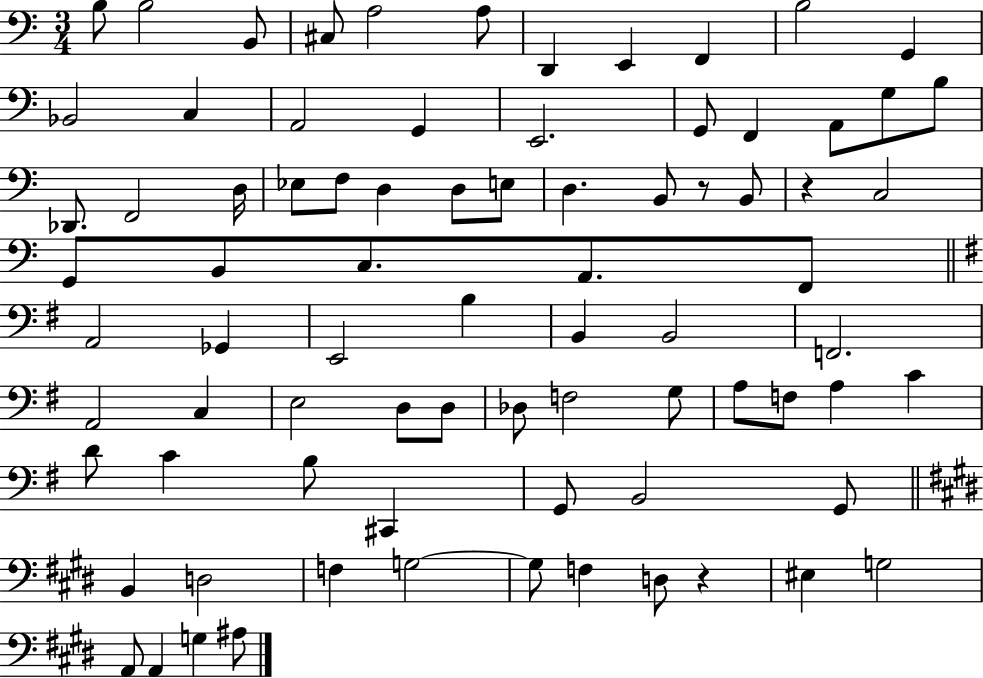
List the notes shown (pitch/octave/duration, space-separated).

B3/e B3/h B2/e C#3/e A3/h A3/e D2/q E2/q F2/q B3/h G2/q Bb2/h C3/q A2/h G2/q E2/h. G2/e F2/q A2/e G3/e B3/e Db2/e. F2/h D3/s Eb3/e F3/e D3/q D3/e E3/e D3/q. B2/e R/e B2/e R/q C3/h G2/e B2/e C3/e. A2/e. F2/e A2/h Gb2/q E2/h B3/q B2/q B2/h F2/h. A2/h C3/q E3/h D3/e D3/e Db3/e F3/h G3/e A3/e F3/e A3/q C4/q D4/e C4/q B3/e C#2/q G2/e B2/h G2/e B2/q D3/h F3/q G3/h G3/e F3/q D3/e R/q E#3/q G3/h A2/e A2/q G3/q A#3/e